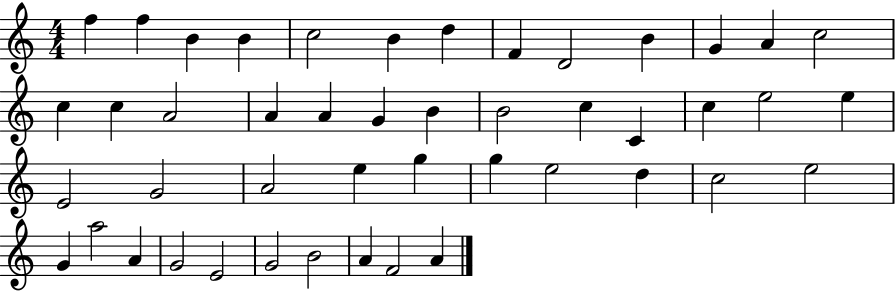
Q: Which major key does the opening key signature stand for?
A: C major